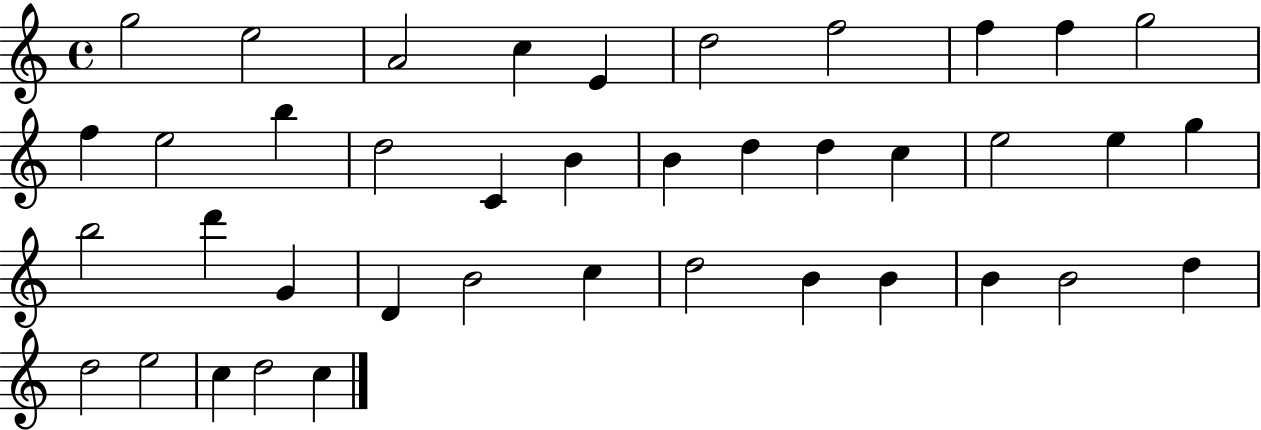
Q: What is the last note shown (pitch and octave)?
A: C5